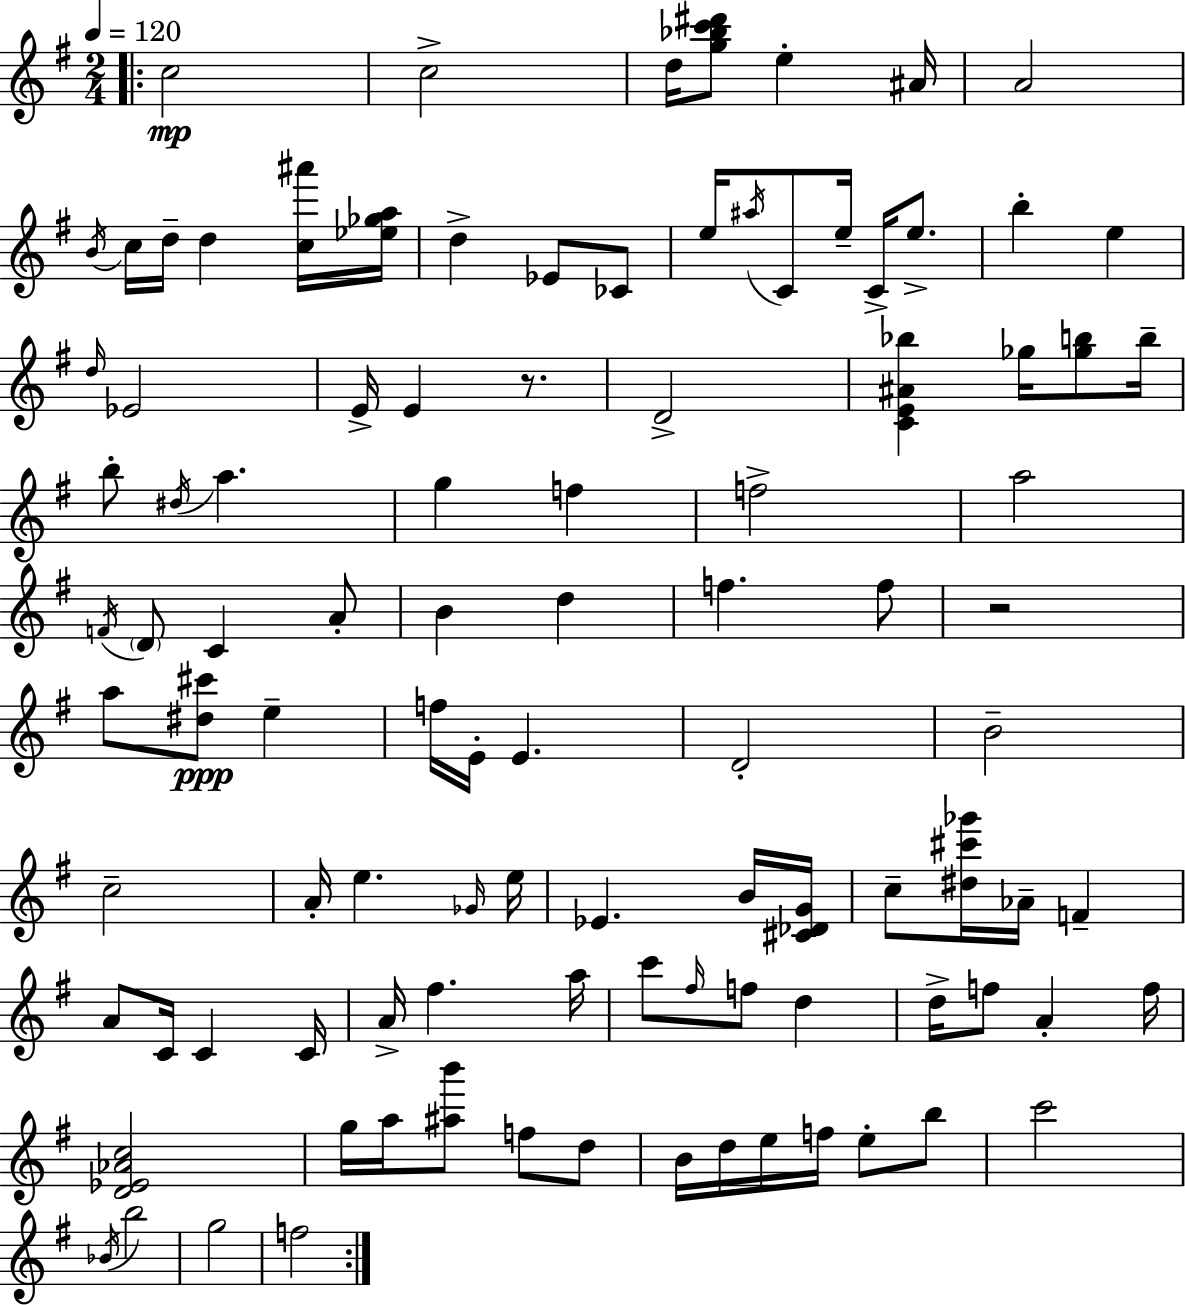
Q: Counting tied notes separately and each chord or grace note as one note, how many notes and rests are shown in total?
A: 102